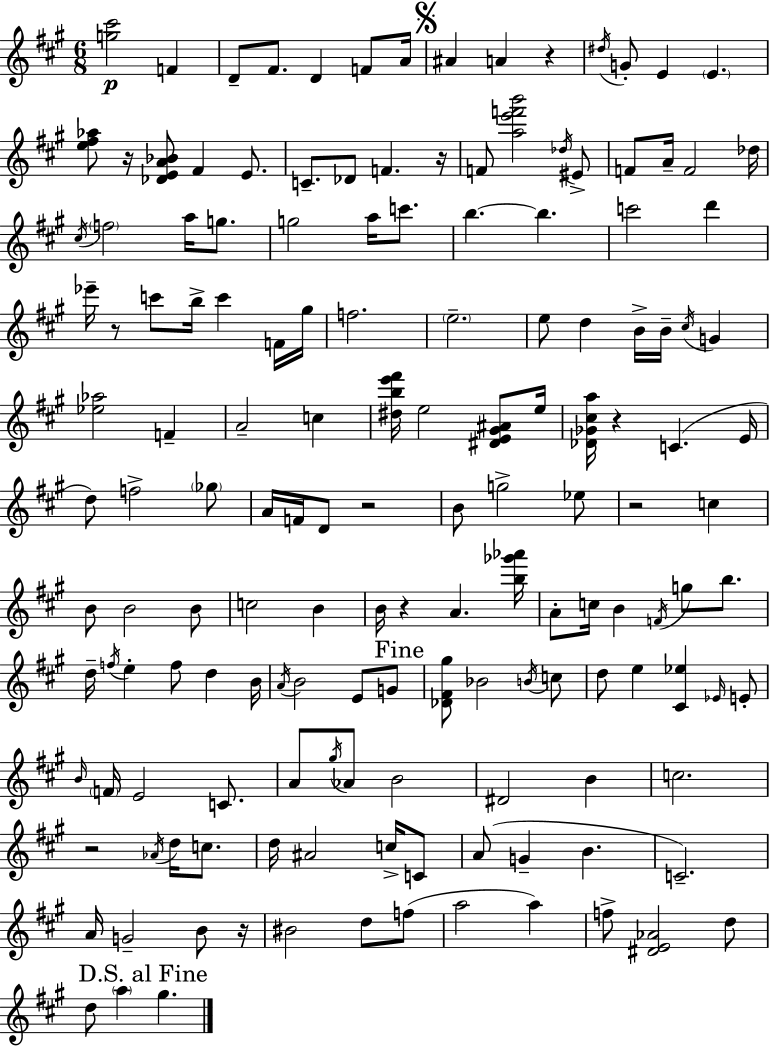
[G5,C#6]/h F4/q D4/e F#4/e. D4/q F4/e A4/s A#4/q A4/q R/q {D#5/s} G4/e E4/q E4/q. [E5,F#5,Ab5]/e R/s [Db4,E4,A4,Bb4]/e F#4/q E4/e. C4/e. Db4/e F4/q. R/s F4/e [A5,E6,F6,B6]/h {Db5/s} E#4/e F4/e A4/s F4/h Db5/s {C#5/s} F5/h A5/s G5/e. G5/h A5/s C6/e. B5/q. B5/q. C6/h D6/q Eb6/s R/e C6/e B5/s C6/q F4/s G#5/s F5/h. E5/h. E5/e D5/q B4/s B4/s {C#5/s} G4/q [Eb5,Ab5]/h F4/q A4/h C5/q [D#5,B5,E6,F#6]/s E5/h [D#4,E4,G#4,A#4]/e E5/s [Db4,Gb4,C#5,A5]/s R/q C4/q. E4/s D5/e F5/h Gb5/e A4/s F4/s D4/e R/h B4/e G5/h Eb5/e R/h C5/q B4/e B4/h B4/e C5/h B4/q B4/s R/q A4/q. [B5,Gb6,Ab6]/s A4/e C5/s B4/q {F4/s} G5/e B5/e. D5/s {F5/s} E5/q F5/e D5/q B4/s {A4/s} B4/h E4/e G4/e [Db4,F#4,G#5]/e Bb4/h {B4/s} C5/e D5/e E5/q [C#4,Eb5]/q {Eb4/s} E4/e {B4/s} F4/s E4/h C4/e. A4/e {G#5/s} Ab4/e B4/h D#4/h B4/q C5/h. R/h {Ab4/s} D5/s C5/e. D5/s A#4/h C5/s C4/e A4/e G4/q B4/q. C4/h. A4/s G4/h B4/e R/s B#4/h D5/e F5/e A5/h A5/q F5/e [D#4,E4,Ab4]/h D5/e D5/e A5/q G#5/q.